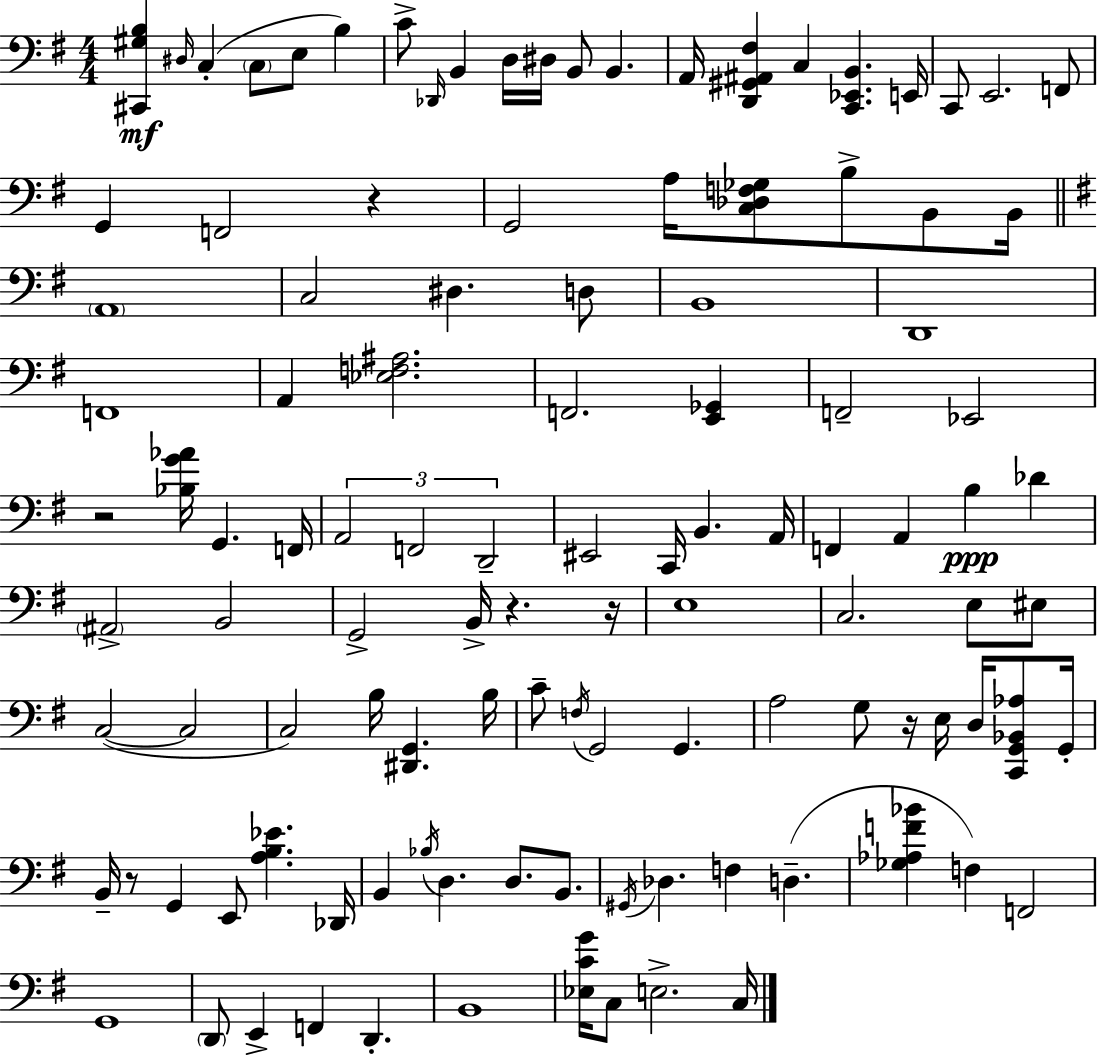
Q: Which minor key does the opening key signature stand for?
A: E minor